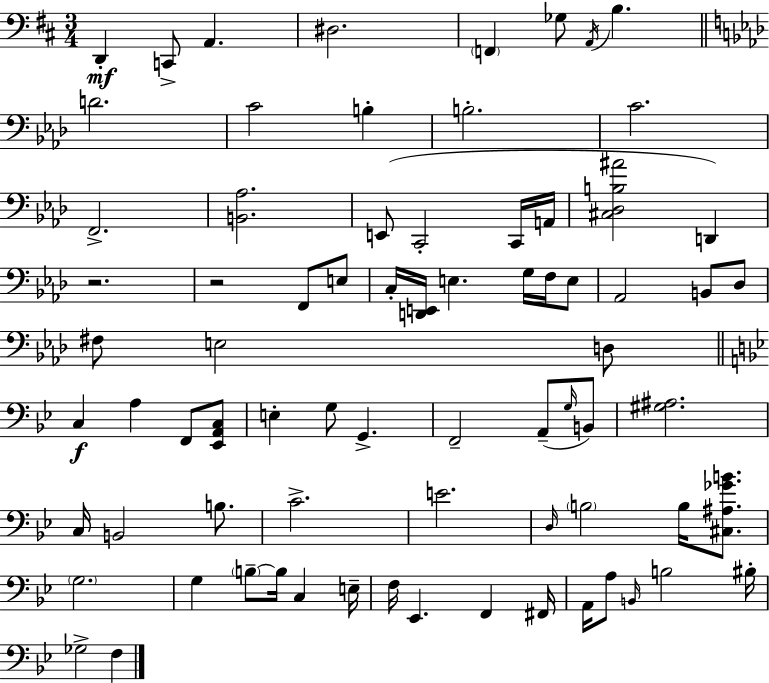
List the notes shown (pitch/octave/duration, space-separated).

D2/q C2/e A2/q. D#3/h. F2/q Gb3/e {A2/s} B3/q. D4/h. C4/h B3/q B3/h. C4/h. F2/h. [B2,Ab3]/h. E2/e C2/h C2/s A2/s [C#3,Db3,B3,A#4]/h D2/q R/h. R/h F2/e E3/e C3/s [D2,E2]/s E3/q. G3/s F3/s E3/e Ab2/h B2/e Db3/e F#3/e E3/h D3/e C3/q A3/q F2/e [Eb2,A2,C3]/e E3/q G3/e G2/q. F2/h A2/e {G3/s} B2/e [G#3,A#3]/h. C3/s B2/h B3/e. C4/h. E4/h. {D3/s} B3/h B3/s [C#3,A#3,Gb4,B4]/e. G3/h. G3/q B3/e B3/s C3/q E3/s F3/s Eb2/q. F2/q F#2/s A2/s A3/e {B2/s} B3/h B#3/s Gb3/h F3/q